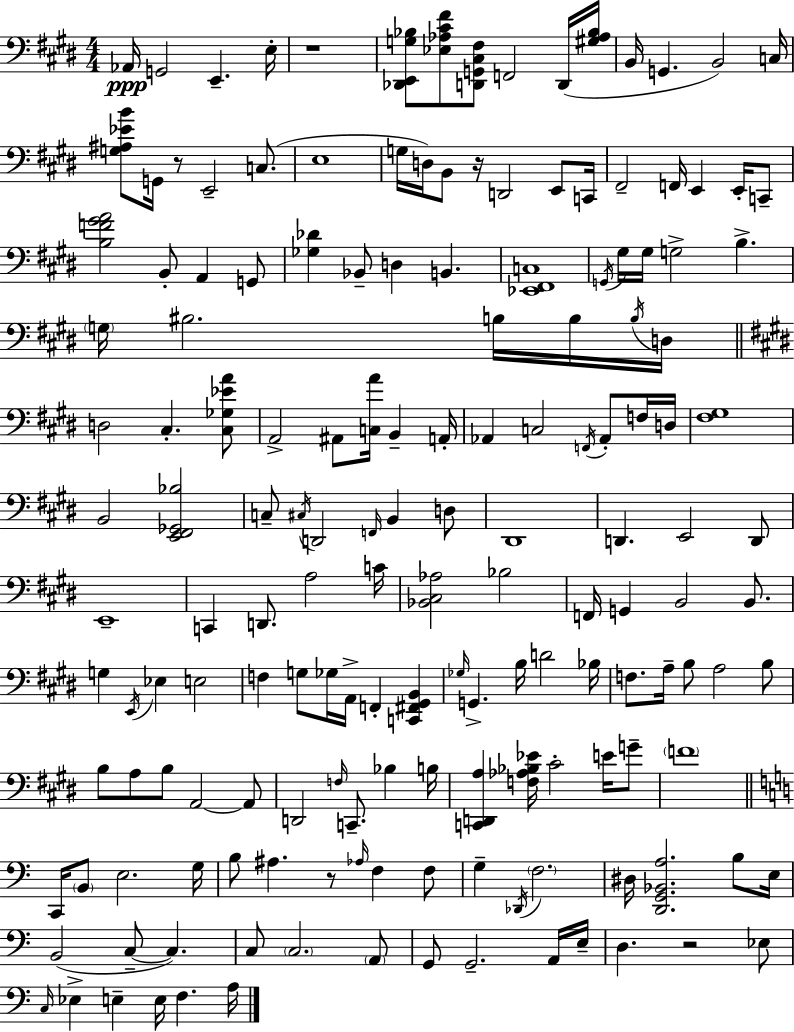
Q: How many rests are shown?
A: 5